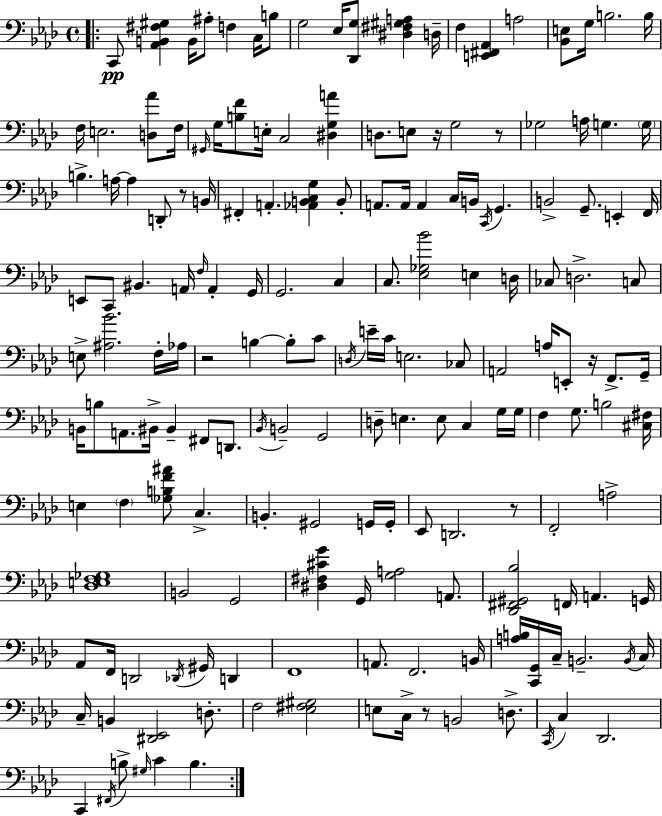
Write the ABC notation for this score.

X:1
T:
M:C
L:1/8
K:Ab clef=bass
|: !pp!C,, [A,,=B,,^F,^G,]2 =B,,/2 .^A, =F,2 C,/2 =B, | G,4 E,/2 [D,,G,] [^D,^F,^G,=A,]2 !tenuto!=D,/2 | F,2 [=E,,^F,,A,,]2 =A,4 | [B,,=E,] G,/2 =B,6 =B,/2 |
F,/2 =E,6 [=D,A] F,/2 | {^G,,/2} =G,/2 [=B,F] .=E,/2 C,4 [^D,=G,=A]2 | =D,3/2 =E, z/2 G,4 z | _G,4 =A,/2 =G,3 =G,/2 |
!accent!=B,3 =A,/2- =A,2 .=D,, z =B,,/2 | .^F,,2 .=A,,3 [_A,,=B,,C,G,]2 .=B,, | =A,,3/2 =A,,/2 =A,,2 C,/2 =B,,/2 {/C,,/2} G,,3 | !accent!=B,,4 !tenuto!G,,3/2 .=E,,2 F,,/2 |
=E,, C,, ^B,,3 =A,,/2 {F,/2} .=A,,2 G,,/2 | G,,6 C,2 | C,3/2 [E,_G,B]4 =E,2 =D,/2 | _C, !accent!=D,6 =C, |
!accent!=E, [^A,B]6 .F,/2 _A,/2 | z4 =B,2- .=B, C | {/=D,/2} !tenuto!=E/2 C/2 =E,6 _C, | =A,,4 =A,/2 .=E,, z/2 !accent!F,,3/2 !tenuto!G,,/2 |
=B,,/2 =B, =A,,3/2 !accent!^B,,/2 !tenuto!^B,,2 ^F,, =D,,3/2 | {/B,,/2} !tenuto!=B,,4 G,,4 | !tenuto!=D, =E,3 =E, C,2 G,/2 G,/2 | F,2 G,3/2 =B,4 [^C,^F,]/2 |
=E,2 F,2 [_G,=B,F^A] !accent!C,3 | .=B,,3 ^G,,4 =G,,/2 .=G,,/2 | E,, =D,,6 z | .F,,4 !accent!=A,4 |
[D,=E,F,_G,]8 | =B,,4 G,,4 | [^D,^F,^CG]2 G,,/2 [G,=A,]4 =A,,3/2 | [D,,^F,,^G,,B,]4 =F,,/2 =A,,3 =G,,/2 |
A,, F,,/2 =D,,4 {/_D,,/2} ^G,,/2 =D,,2 | F,,8 | =A,,3/2 F,,6 =B,,/2 | [=A,=B,]/2 [C,,G,,]/2 !tenuto!C,/2 !tenuto!=B,,6 {/=B,,/2} C,/2 |
!tenuto!C,/2 =B,,2 [^D,,E,,]4 .=D,3/2 | F,4 [E,^F,^G,]4 | =E, !accent!C,/2 z =B,,4 !accent!=D,3/2 | {/C,,/2} C,2 D,,6 |
C,,2 {/^F,,/2} !accent!=B, {^G,/2} C2 =B,3 :|